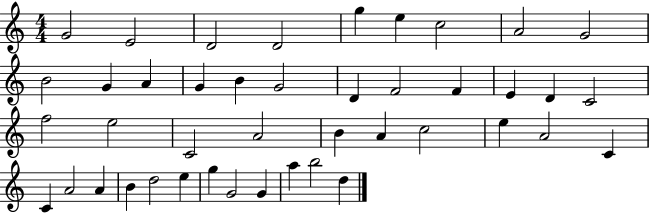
{
  \clef treble
  \numericTimeSignature
  \time 4/4
  \key c \major
  g'2 e'2 | d'2 d'2 | g''4 e''4 c''2 | a'2 g'2 | \break b'2 g'4 a'4 | g'4 b'4 g'2 | d'4 f'2 f'4 | e'4 d'4 c'2 | \break f''2 e''2 | c'2 a'2 | b'4 a'4 c''2 | e''4 a'2 c'4 | \break c'4 a'2 a'4 | b'4 d''2 e''4 | g''4 g'2 g'4 | a''4 b''2 d''4 | \break \bar "|."
}